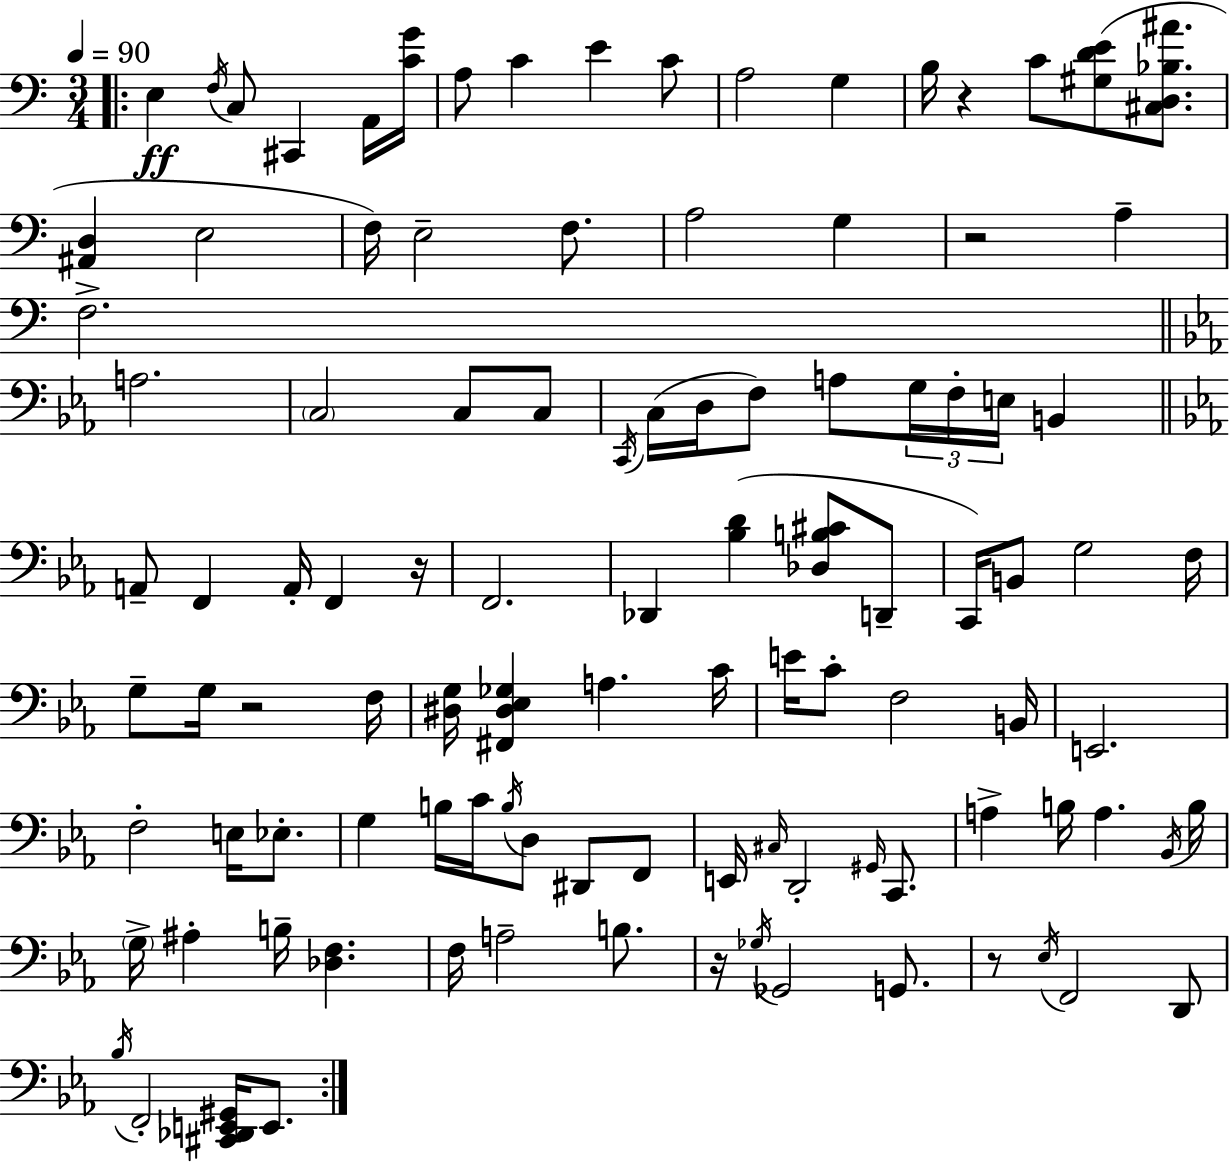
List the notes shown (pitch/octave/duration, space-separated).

E3/q {F3/s} C3/e C#2/q A2/s [C4,G4]/s A3/e C4/q E4/q C4/e A3/h G3/q B3/s R/q C4/e [G#3,D4,E4]/e [C#3,D3,Bb3,A#4]/e. [A#2,D3]/q E3/h F3/s E3/h F3/e. A3/h G3/q R/h A3/q F3/h. A3/h. C3/h C3/e C3/e {C2/s} C3/s D3/s F3/e A3/e 3(G3/s F3/s E3/s) B2/q A2/e F2/q A2/s F2/q R/s F2/h. Db2/q [Bb3,D4]/q [Db3,B3,C#4]/e D2/e C2/s B2/e G3/h F3/s G3/e G3/s R/h F3/s [D#3,G3]/s [F#2,D#3,Eb3,Gb3]/q A3/q. C4/s E4/s C4/e F3/h B2/s E2/h. F3/h E3/s Eb3/e. G3/q B3/s C4/s {B3/s} D3/e D#2/e F2/e E2/s {C#3/s} D2/h {G#2/s} C2/e. A3/q B3/s A3/q. {Bb2/s} B3/s G3/s A#3/q B3/s [Db3,F3]/q. F3/s A3/h B3/e. R/s {Gb3/s} Gb2/h G2/e. R/e {Eb3/s} F2/h D2/e {Bb3/s} F2/h [C#2,Db2,E2,G#2]/s E2/e.